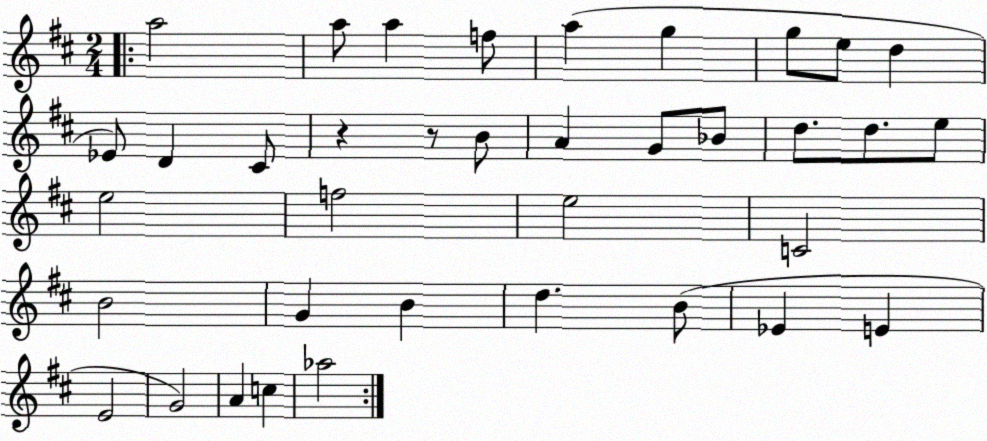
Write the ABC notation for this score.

X:1
T:
M:2/4
L:1/8
K:D
|: a4 | a a2 =f | (a2 g2 | g e d2 |
_E) D2 C | z2 z B | A2 G _B | d3/2 d3/2 e |
e4 | =f4 | e4 | =C4 |
B4 | G2 B2 | d3 (B | _E2 =E2 |
E4 | G4) | A2 =c2 | _a4 :|